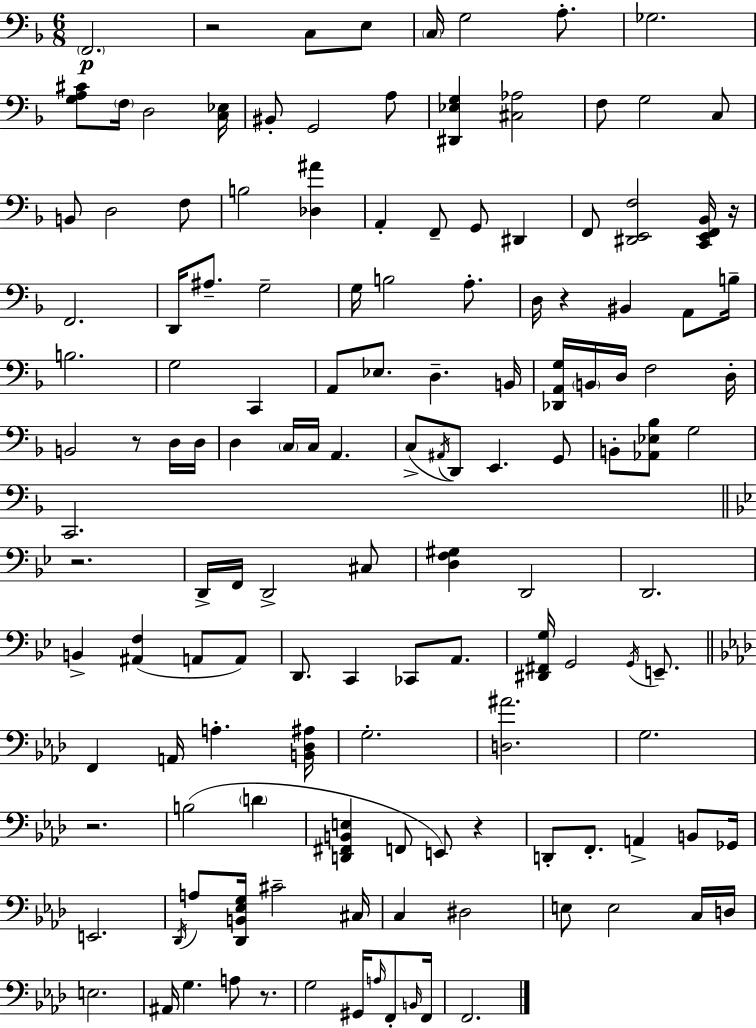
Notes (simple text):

F2/h. R/h C3/e E3/e C3/s G3/h A3/e. Gb3/h. [G3,A3,C#4]/e F3/s D3/h [C3,Eb3]/s B#2/e G2/h A3/e [D#2,Eb3,G3]/q [C#3,Ab3]/h F3/e G3/h C3/e B2/e D3/h F3/e B3/h [Db3,A#4]/q A2/q F2/e G2/e D#2/q F2/e [D#2,E2,F3]/h [C2,E2,F2,Bb2]/s R/s F2/h. D2/s A#3/e. G3/h G3/s B3/h A3/e. D3/s R/q B#2/q A2/e B3/s B3/h. G3/h C2/q A2/e Eb3/e. D3/q. B2/s [Db2,A2,G3]/s B2/s D3/s F3/h D3/s B2/h R/e D3/s D3/s D3/q C3/s C3/s A2/q. C3/e {A#2/s} D2/e E2/q. G2/e B2/e [Ab2,Eb3,Bb3]/e G3/h C2/h. R/h. D2/s F2/s D2/h C#3/e [D3,F3,G#3]/q D2/h D2/h. B2/q [A#2,F3]/q A2/e A2/e D2/e. C2/q Cb2/e A2/e. [D#2,F#2,G3]/s G2/h {G2/s} E2/e. F2/q A2/s A3/q. [B2,Db3,A#3]/s G3/h. [D3,A#4]/h. G3/h. R/h. B3/h D4/q [D2,F#2,B2,E3]/q F2/e E2/e R/q D2/e F2/e. A2/q B2/e Gb2/s E2/h. {Db2/s} A3/e [Db2,B2,Eb3,G3]/s C#4/h C#3/s C3/q D#3/h E3/e E3/h C3/s D3/s E3/h. A#2/s G3/q. A3/e R/e. G3/h G#2/s {A3/s} F2/e {B2/s} F2/s F2/h.